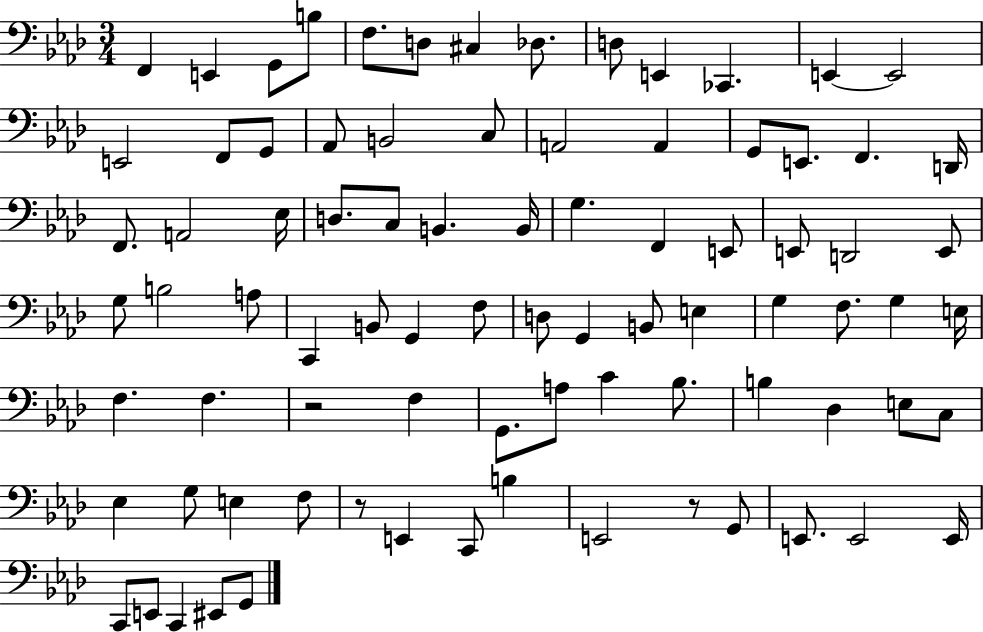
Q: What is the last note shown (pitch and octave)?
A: G2